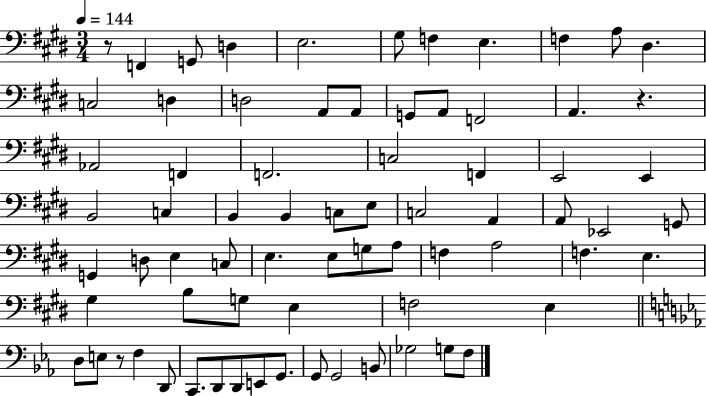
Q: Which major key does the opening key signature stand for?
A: E major